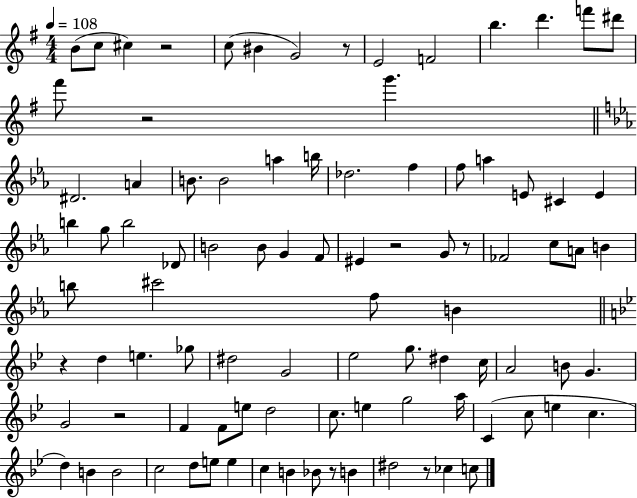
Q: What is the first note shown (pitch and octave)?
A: B4